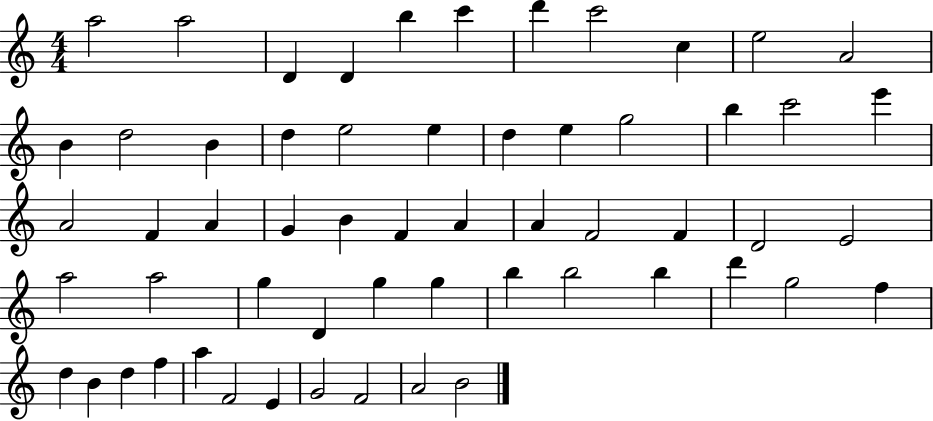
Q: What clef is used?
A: treble